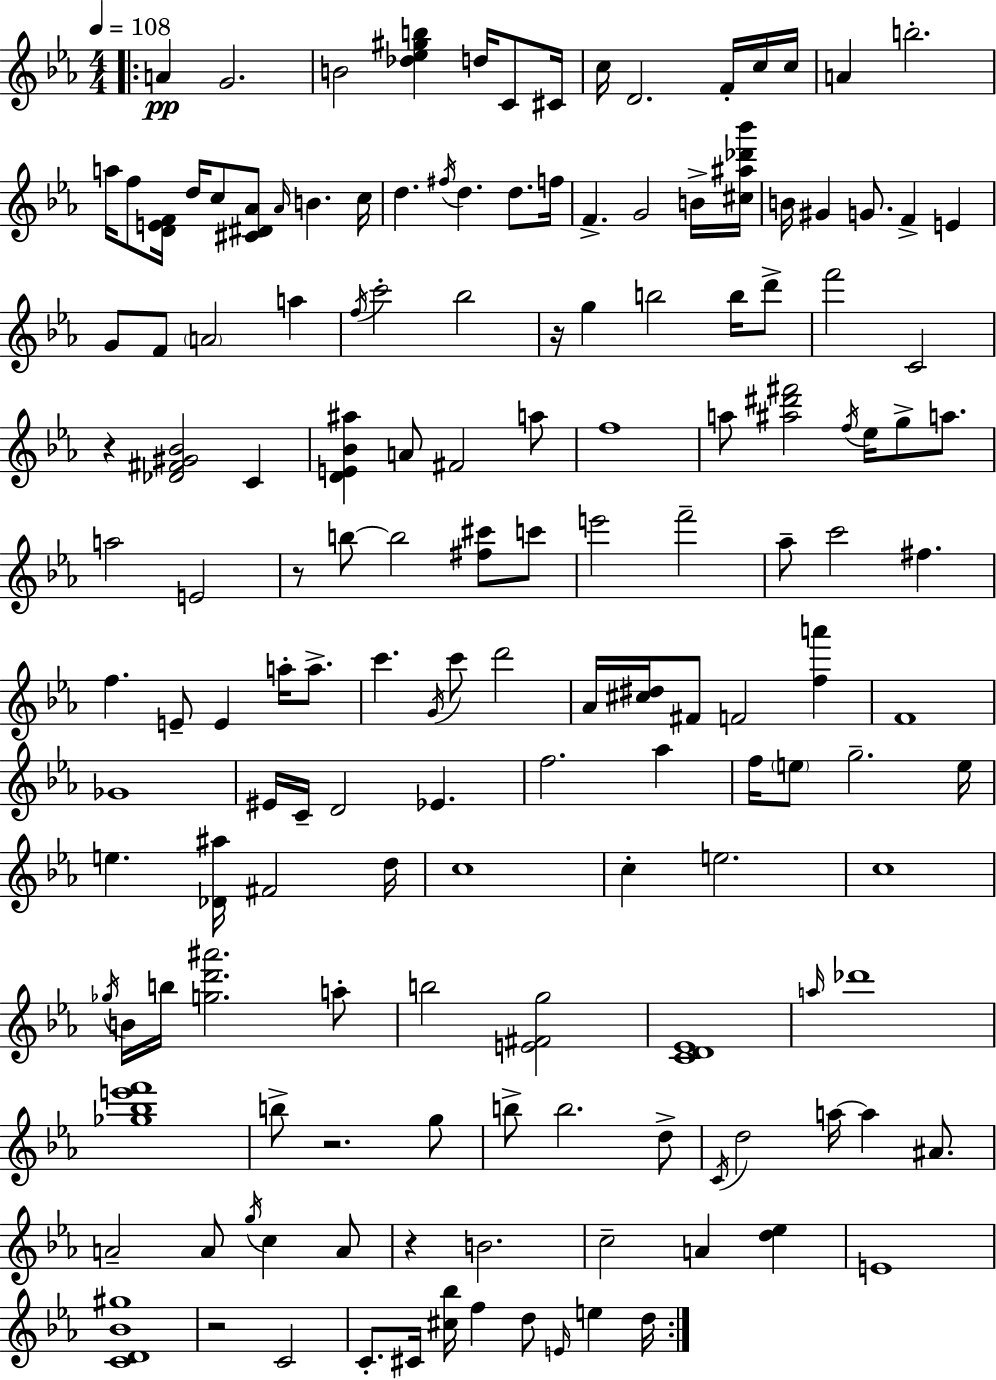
{
  \clef treble
  \numericTimeSignature
  \time 4/4
  \key ees \major
  \tempo 4 = 108
  \repeat volta 2 { \bar ".|:" a'4\pp g'2. | b'2 <des'' ees'' gis'' b''>4 d''16 c'8 cis'16 | c''16 d'2. f'16-. c''16 c''16 | a'4 b''2.-. | \break a''16 f''8 <d' e' f'>16 d''16 c''8 <cis' dis' aes'>8 \grace { aes'16 } b'4. c''16 | d''4. \acciaccatura { fis''16 } d''4. d''8. f''16 | f'4.-> g'2 b'16-> <cis'' ais'' des''' bes'''>16 | b'16 gis'4 g'8. f'4-> e'4 | \break g'8 f'8 \parenthesize a'2 a''4 | \acciaccatura { f''16 } c'''2-. bes''2 | r16 g''4 b''2 b''16 d'''8-> | f'''2 c'2 | \break r4 <des' fis' gis' bes'>2 c'4 | <d' e' bes' ais''>4 a'8 fis'2 a''8 | f''1 | a''8 <ais'' dis''' fis'''>2 \acciaccatura { f''16 } ees''16 g''8-> a''8. | \break a''2 e'2 | r8 b''8~ b''2 <fis'' cis'''>8 c'''8 | e'''2 f'''2-- | aes''8-- c'''2 fis''4. | \break f''4. e'8-- e'4 a''16-. a''8.-> | c'''4. \acciaccatura { g'16 } c'''8 d'''2 | aes'16 <cis'' dis''>16 fis'8 f'2 <f'' a'''>4 | f'1 | \break ges'1 | eis'16 c'16-- d'2 ees'4. | f''2. aes''4 | f''16 \parenthesize e''8 g''2.-- e''16 | \break e''4. <des' ais''>16 fis'2 d''16 | c''1 | c''4-. e''2. | c''1 | \break \acciaccatura { ges''16 } b'16 b''16 <g'' d''' ais'''>2. a''8-. | b''2 <e' fis' g''>2 | <c' d' ees'>1 | \grace { a''16 } des'''1 | \break <ges'' bes'' e''' f'''>1 | b''8-> r2. g''8 | b''8-> b''2. d''8-> | \acciaccatura { c'16 } d''2 a''16~ a''4 ais'8. | \break a'2-- a'8 \acciaccatura { g''16 } c''4 a'8 | r4 b'2. | c''2-- a'4 <d'' ees''>4 | e'1 | \break <c' d' bes' gis''>1 | r2 c'2 | c'8.-. cis'16 <cis'' bes''>16 f''4 d''8 \grace { e'16 } e''4 d''16 | }
}